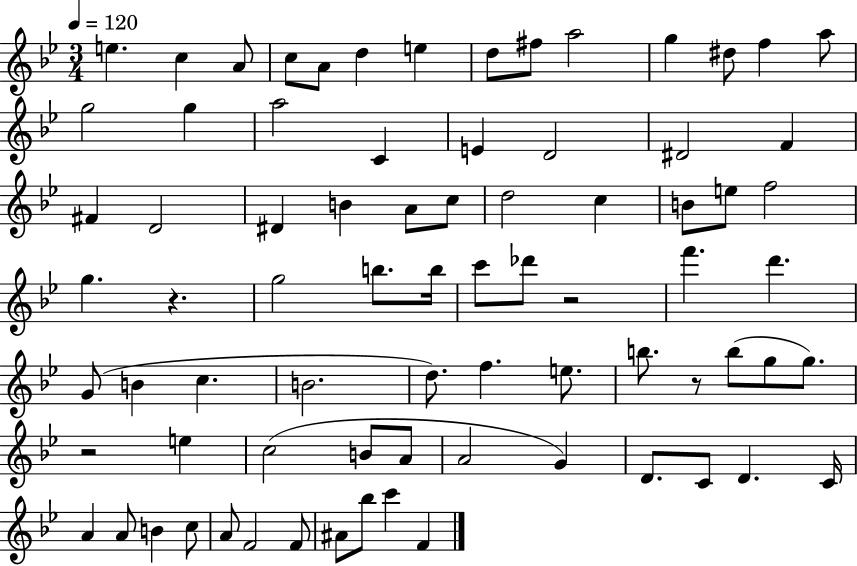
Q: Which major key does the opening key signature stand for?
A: Bb major